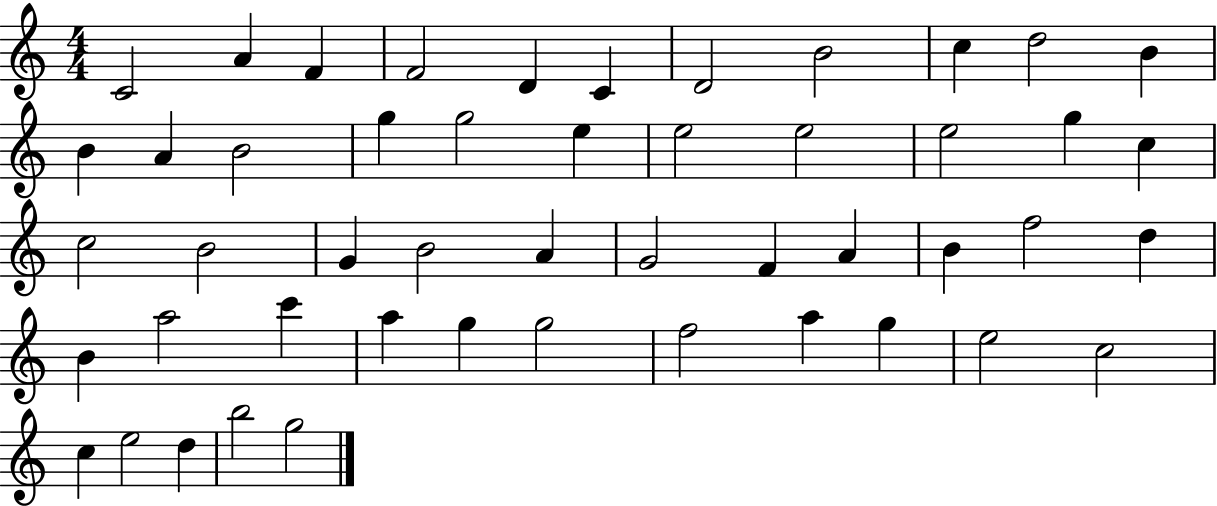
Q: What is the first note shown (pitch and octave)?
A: C4